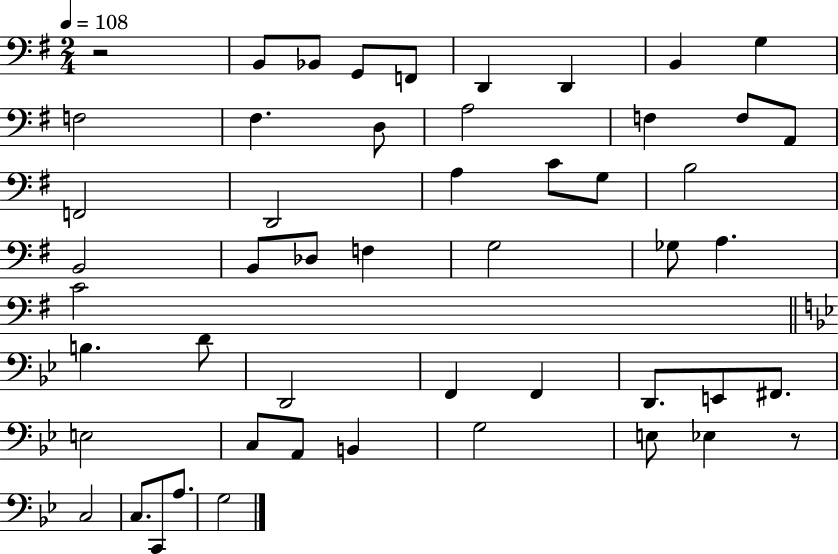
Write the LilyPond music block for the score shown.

{
  \clef bass
  \numericTimeSignature
  \time 2/4
  \key g \major
  \tempo 4 = 108
  r2 | b,8 bes,8 g,8 f,8 | d,4 d,4 | b,4 g4 | \break f2 | fis4. d8 | a2 | f4 f8 a,8 | \break f,2 | d,2 | a4 c'8 g8 | b2 | \break b,2 | b,8 des8 f4 | g2 | ges8 a4. | \break c'2 | \bar "||" \break \key g \minor b4. d'8 | d,2 | f,4 f,4 | d,8. e,8 fis,8. | \break e2 | c8 a,8 b,4 | g2 | e8 ees4 r8 | \break c2 | c8. c,8 a8. | g2 | \bar "|."
}